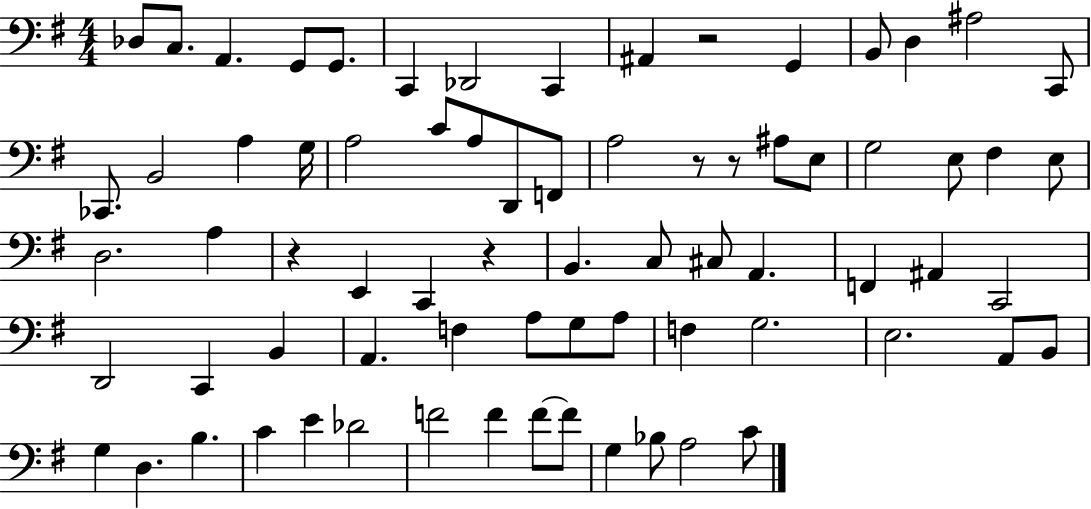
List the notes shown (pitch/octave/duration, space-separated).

Db3/e C3/e. A2/q. G2/e G2/e. C2/q Db2/h C2/q A#2/q R/h G2/q B2/e D3/q A#3/h C2/e Cb2/e. B2/h A3/q G3/s A3/h C4/e A3/e D2/e F2/e A3/h R/e R/e A#3/e E3/e G3/h E3/e F#3/q E3/e D3/h. A3/q R/q E2/q C2/q R/q B2/q. C3/e C#3/e A2/q. F2/q A#2/q C2/h D2/h C2/q B2/q A2/q. F3/q A3/e G3/e A3/e F3/q G3/h. E3/h. A2/e B2/e G3/q D3/q. B3/q. C4/q E4/q Db4/h F4/h F4/q F4/e F4/e G3/q Bb3/e A3/h C4/e